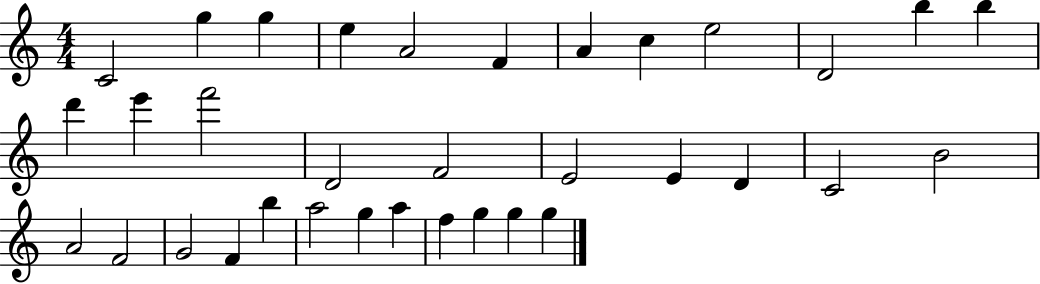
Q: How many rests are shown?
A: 0